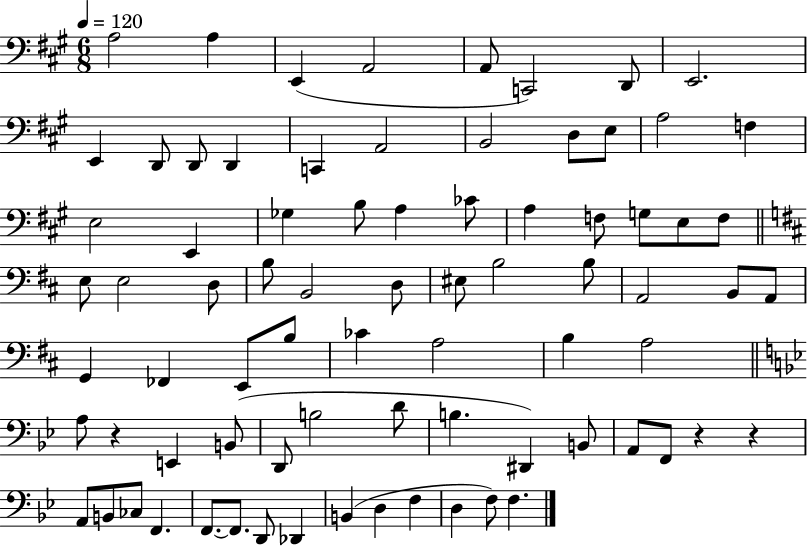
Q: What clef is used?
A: bass